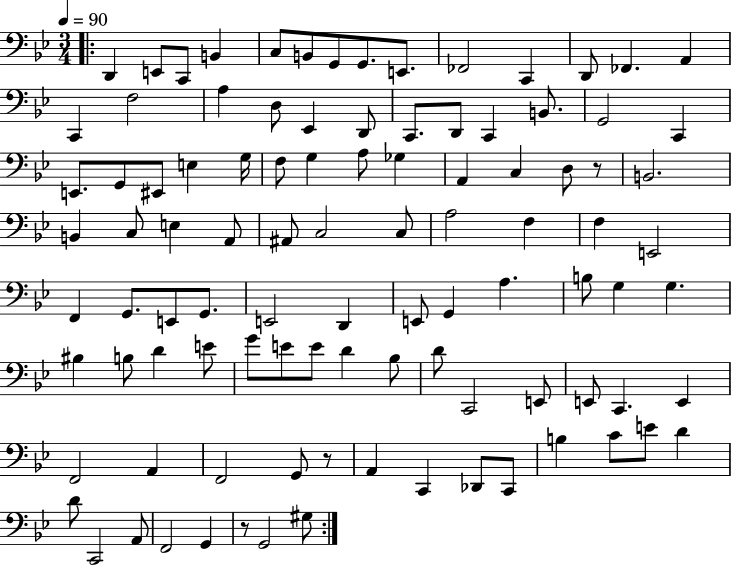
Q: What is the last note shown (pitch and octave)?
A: G#3